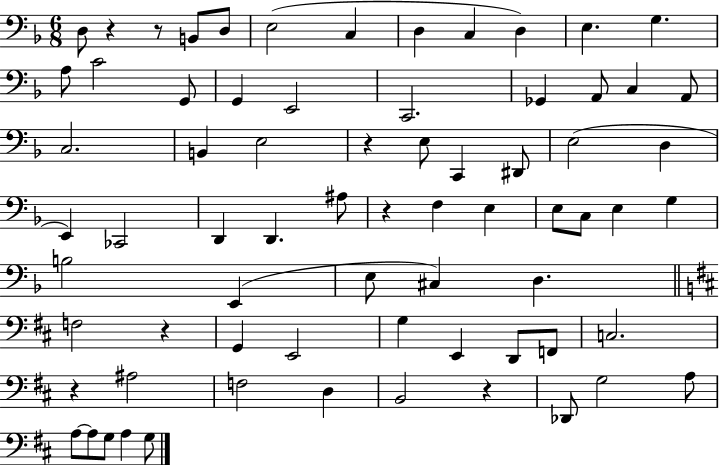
D3/e R/q R/e B2/e D3/e E3/h C3/q D3/q C3/q D3/q E3/q. G3/q. A3/e C4/h G2/e G2/q E2/h C2/h. Gb2/q A2/e C3/q A2/e C3/h. B2/q E3/h R/q E3/e C2/q D#2/e E3/h D3/q E2/q Cb2/h D2/q D2/q. A#3/e R/q F3/q E3/q E3/e C3/e E3/q G3/q B3/h E2/q E3/e C#3/q D3/q. F3/h R/q G2/q E2/h G3/q E2/q D2/e F2/e C3/h. R/q A#3/h F3/h D3/q B2/h R/q Db2/e G3/h A3/e A3/e A3/e G3/e A3/q G3/e